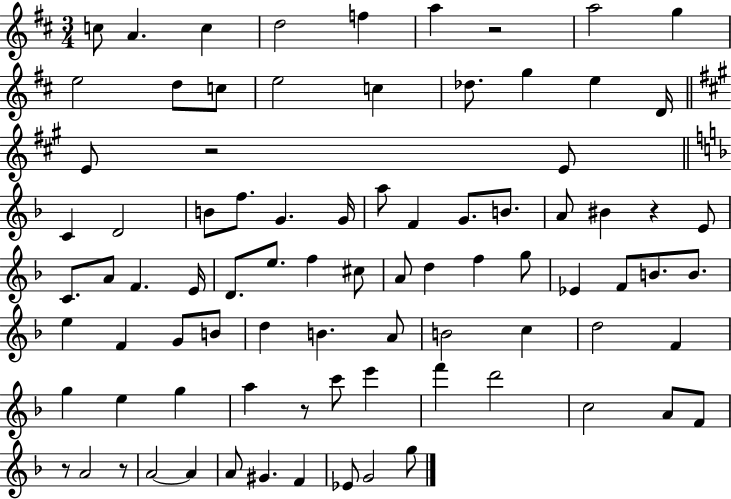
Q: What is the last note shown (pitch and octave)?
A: G5